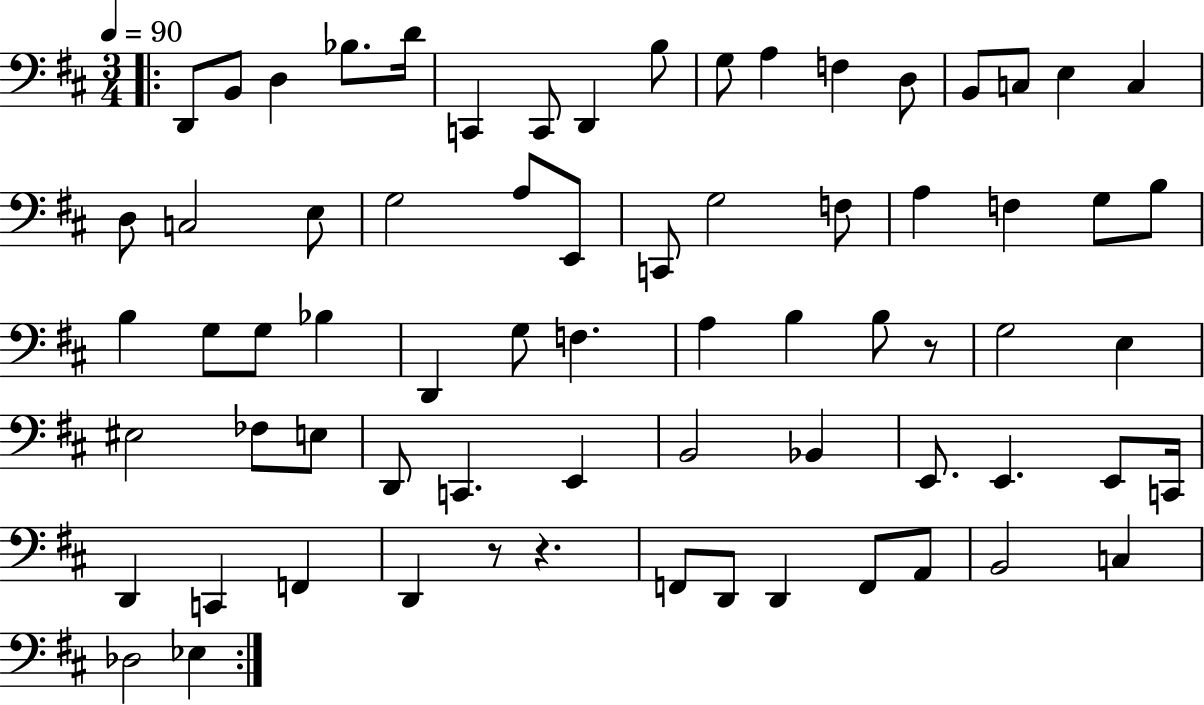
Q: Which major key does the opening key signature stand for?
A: D major